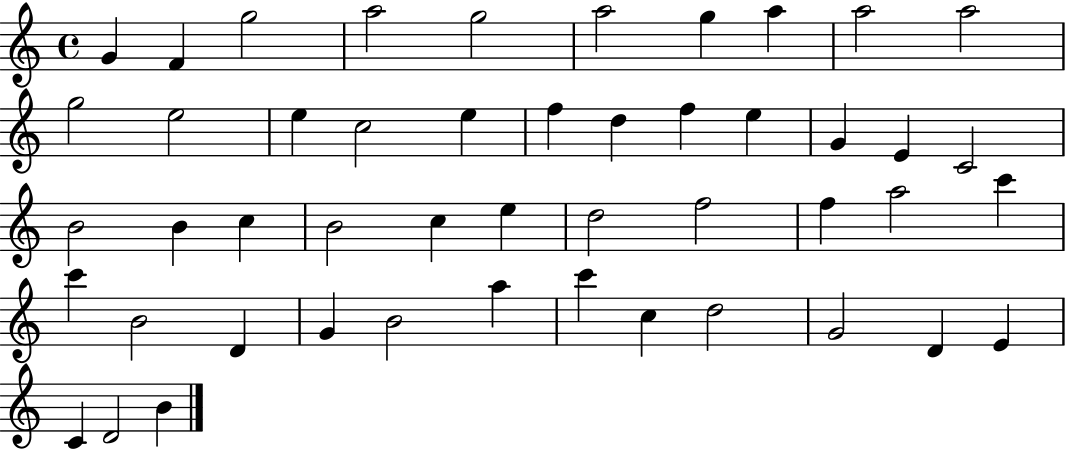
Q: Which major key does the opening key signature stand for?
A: C major